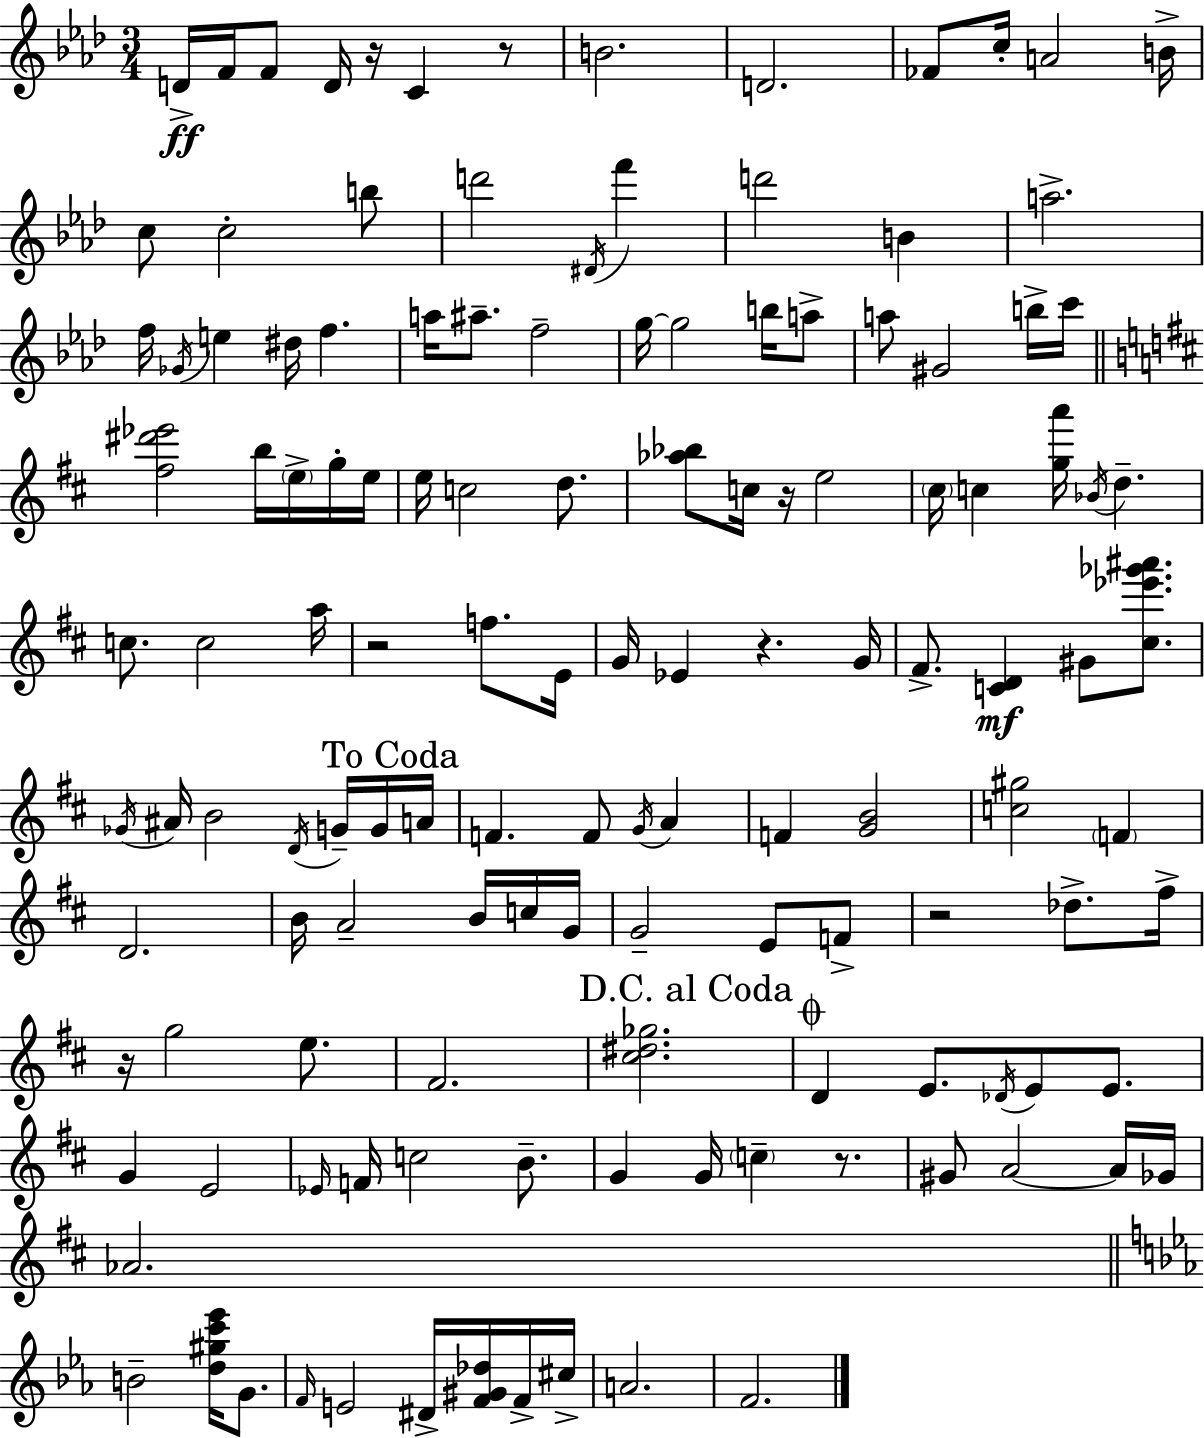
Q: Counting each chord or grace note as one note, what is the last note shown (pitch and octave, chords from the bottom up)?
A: F4